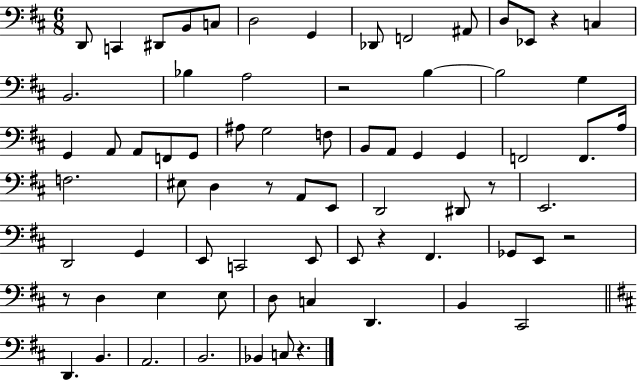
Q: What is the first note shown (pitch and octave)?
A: D2